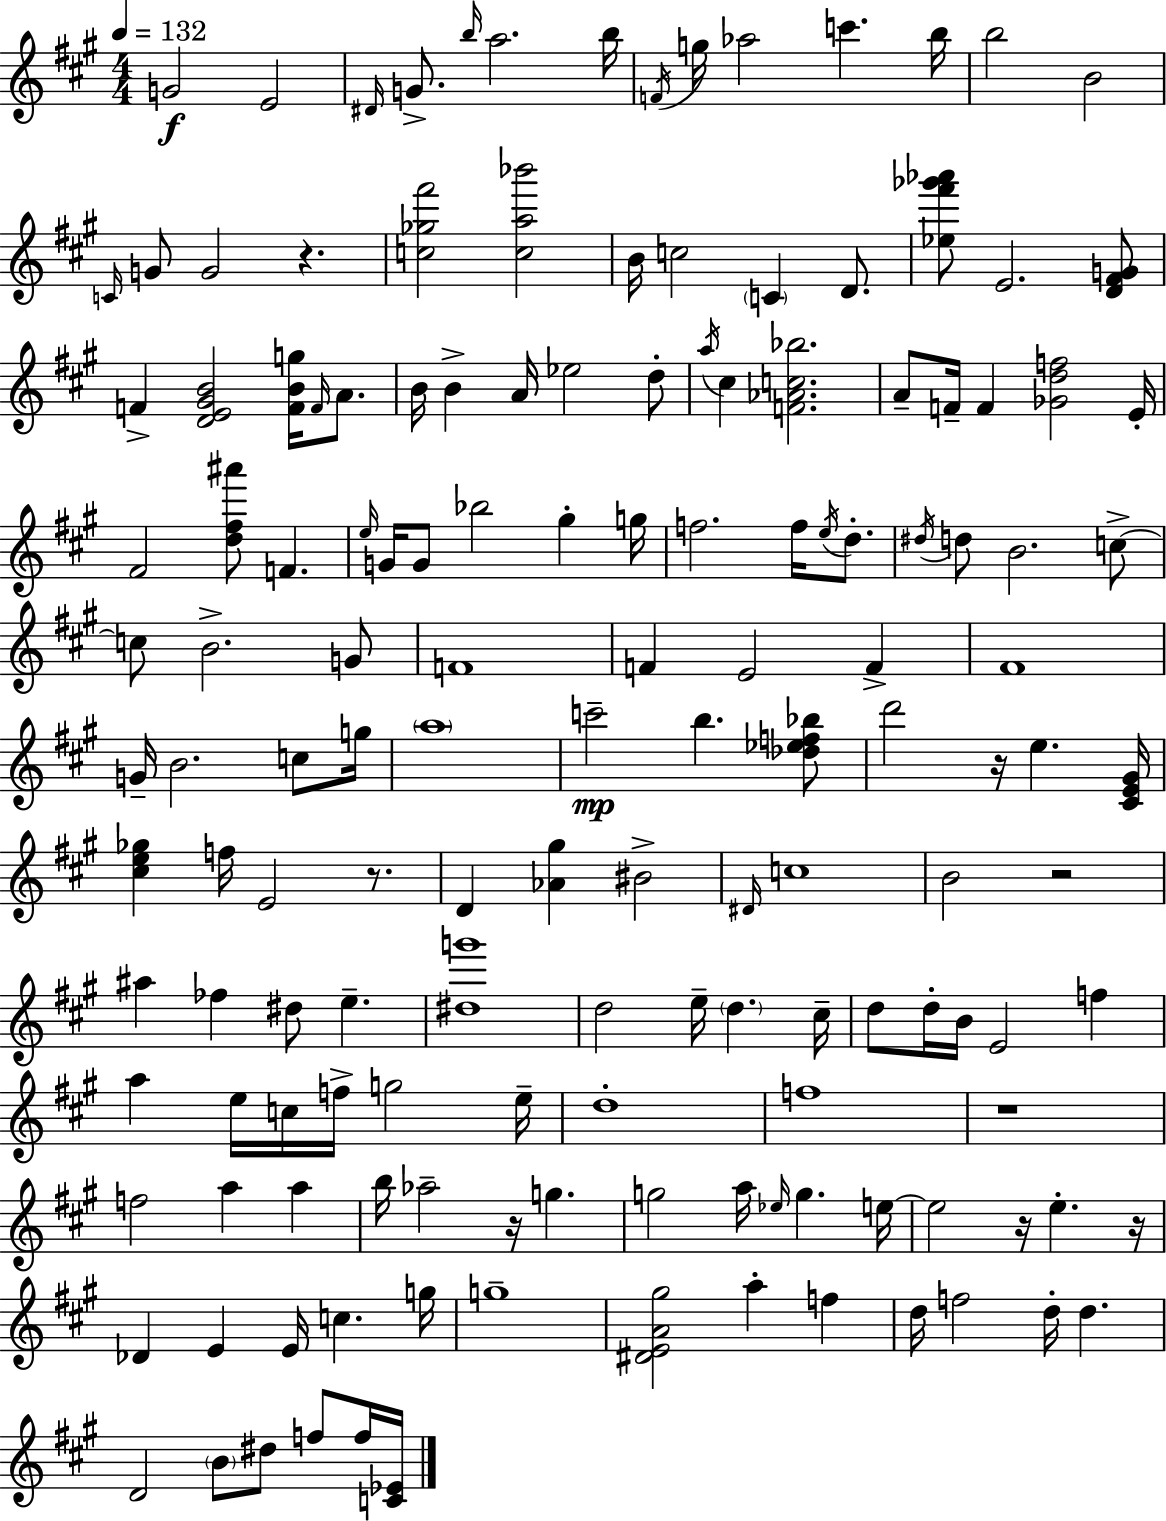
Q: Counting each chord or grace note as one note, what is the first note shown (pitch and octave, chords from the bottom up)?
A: G4